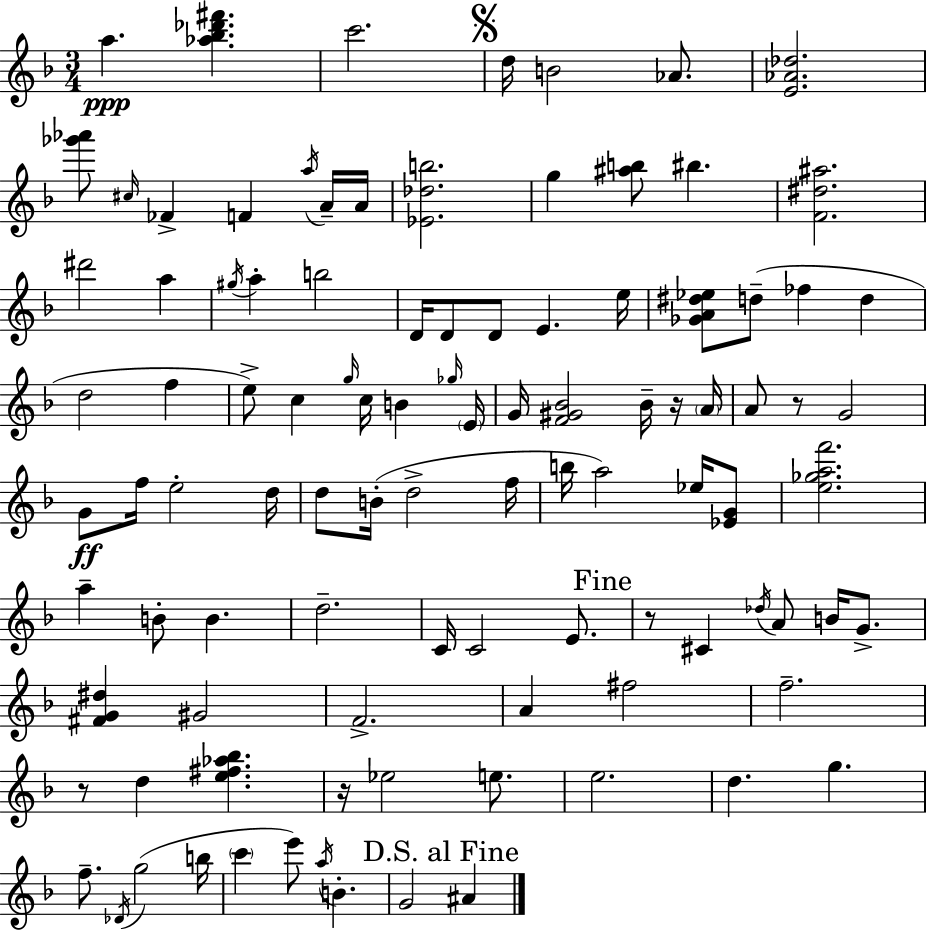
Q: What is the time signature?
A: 3/4